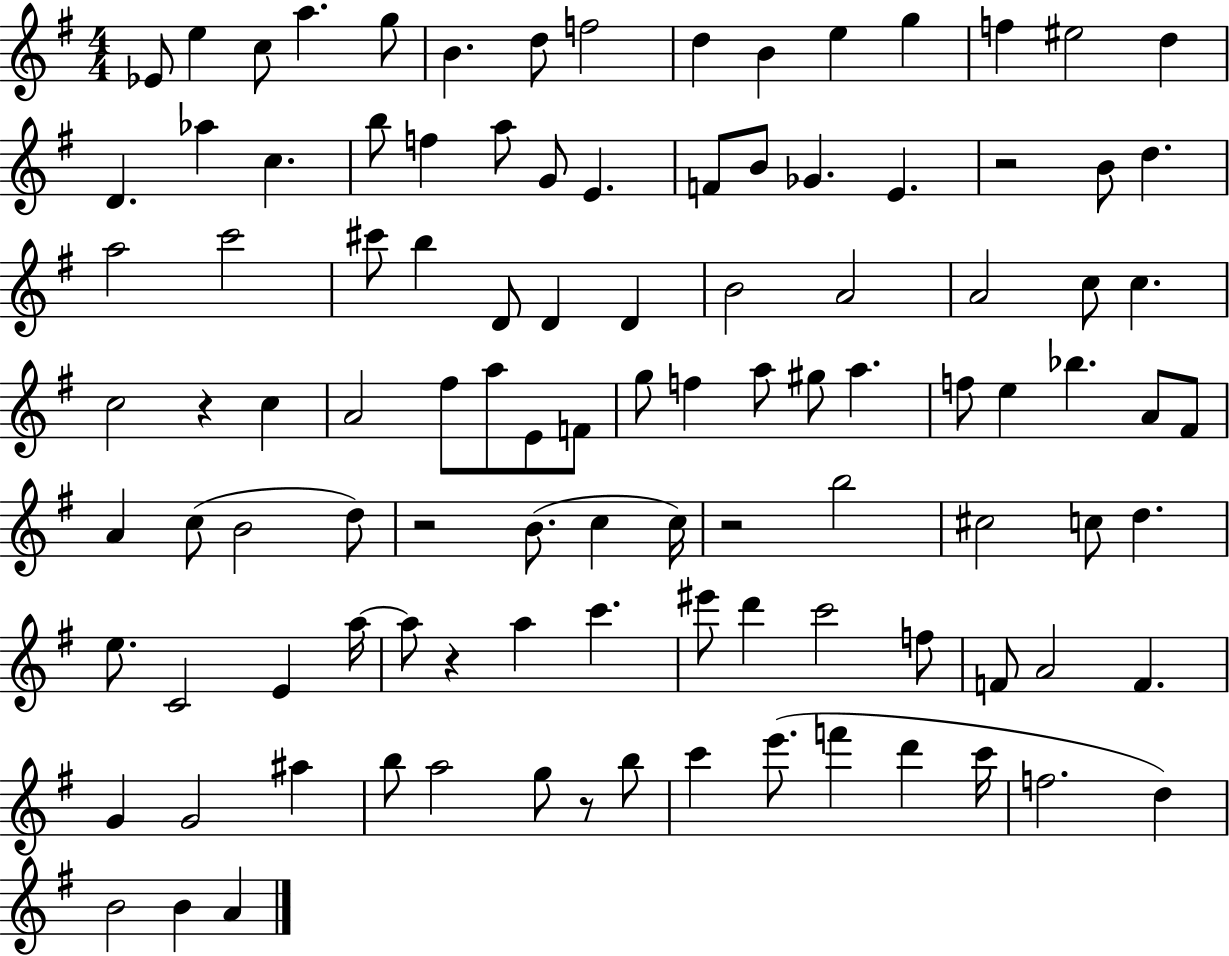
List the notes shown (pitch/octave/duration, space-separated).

Eb4/e E5/q C5/e A5/q. G5/e B4/q. D5/e F5/h D5/q B4/q E5/q G5/q F5/q E#5/h D5/q D4/q. Ab5/q C5/q. B5/e F5/q A5/e G4/e E4/q. F4/e B4/e Gb4/q. E4/q. R/h B4/e D5/q. A5/h C6/h C#6/e B5/q D4/e D4/q D4/q B4/h A4/h A4/h C5/e C5/q. C5/h R/q C5/q A4/h F#5/e A5/e E4/e F4/e G5/e F5/q A5/e G#5/e A5/q. F5/e E5/q Bb5/q. A4/e F#4/e A4/q C5/e B4/h D5/e R/h B4/e. C5/q C5/s R/h B5/h C#5/h C5/e D5/q. E5/e. C4/h E4/q A5/s A5/e R/q A5/q C6/q. E#6/e D6/q C6/h F5/e F4/e A4/h F4/q. G4/q G4/h A#5/q B5/e A5/h G5/e R/e B5/e C6/q E6/e. F6/q D6/q C6/s F5/h. D5/q B4/h B4/q A4/q